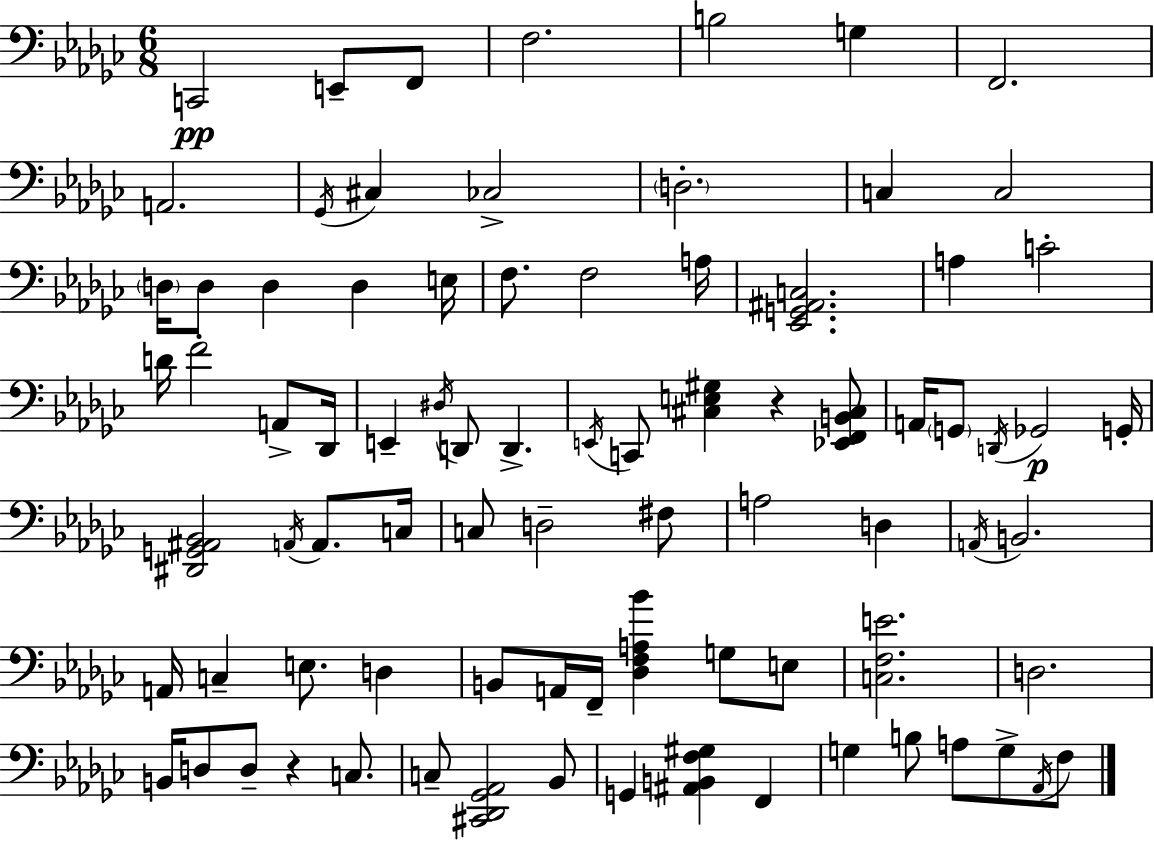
{
  \clef bass
  \numericTimeSignature
  \time 6/8
  \key ees \minor
  c,2\pp e,8-- f,8 | f2. | b2 g4 | f,2. | \break a,2. | \acciaccatura { ges,16 } cis4 ces2-> | \parenthesize d2.-. | c4 c2 | \break \parenthesize d16 d8 d4 d4 e16 | f8. f2 a16 | <ees, g, ais, c>2. | a4 c'2-. | \break d'16 f'2-. a,8-> des,16 | e,4-- \acciaccatura { dis16 } d,8 d,4.-> | \acciaccatura { e,16 } c,8 <cis e gis>4 r4 <ees, f, b, cis>8 | a,16 \parenthesize g,8 \acciaccatura { d,16 } ges,2\p g,16-. | \break <dis, g, ais, bes,>2 \acciaccatura { a,16 } a,8. c16 | c8 d2-- fis8 | a2 d4 | \acciaccatura { a,16 } b,2. | \break a,16 c4-- e8. d4 | b,8 a,16 f,16-- <des f a bes'>4 g8 e8 | <c f e'>2. | d2. | \break b,16 d8 d8-- r4 c8. | c8-- <cis, des, ges, aes,>2 bes,8 | g,4 <ais, b, f gis>4 f,4 | g4 b8 a8 g8-> \acciaccatura { aes,16 } f8 | \break \bar "|."
}